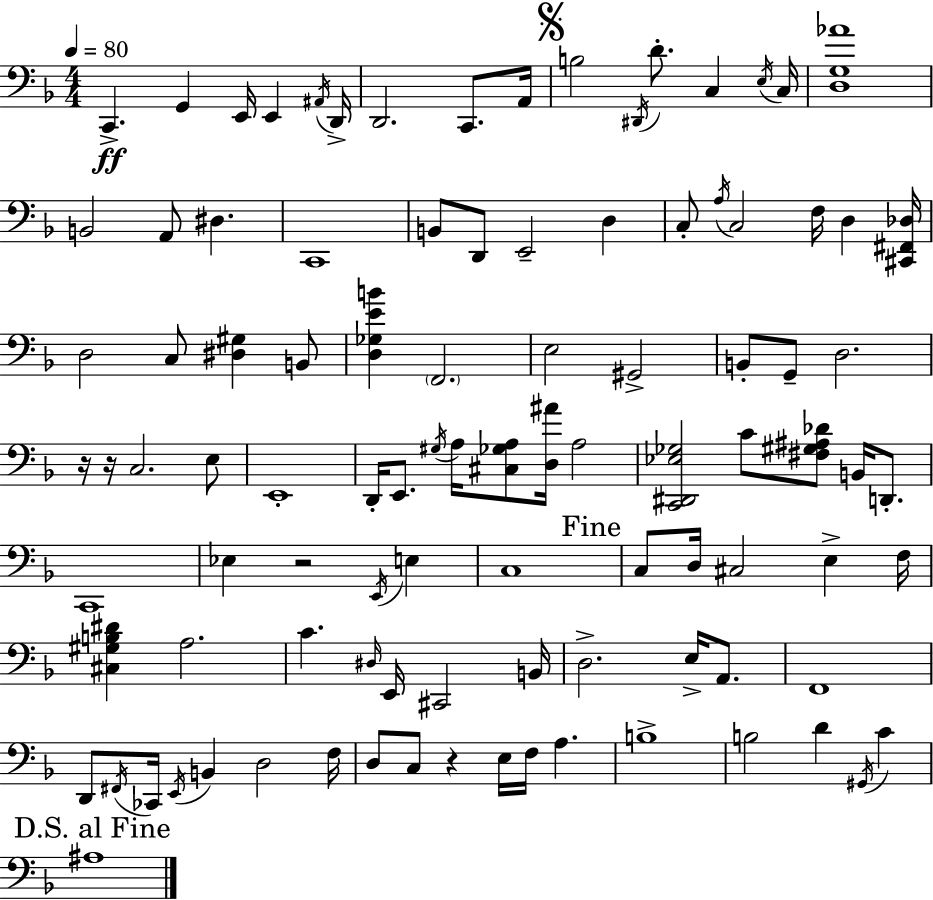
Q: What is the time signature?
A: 4/4